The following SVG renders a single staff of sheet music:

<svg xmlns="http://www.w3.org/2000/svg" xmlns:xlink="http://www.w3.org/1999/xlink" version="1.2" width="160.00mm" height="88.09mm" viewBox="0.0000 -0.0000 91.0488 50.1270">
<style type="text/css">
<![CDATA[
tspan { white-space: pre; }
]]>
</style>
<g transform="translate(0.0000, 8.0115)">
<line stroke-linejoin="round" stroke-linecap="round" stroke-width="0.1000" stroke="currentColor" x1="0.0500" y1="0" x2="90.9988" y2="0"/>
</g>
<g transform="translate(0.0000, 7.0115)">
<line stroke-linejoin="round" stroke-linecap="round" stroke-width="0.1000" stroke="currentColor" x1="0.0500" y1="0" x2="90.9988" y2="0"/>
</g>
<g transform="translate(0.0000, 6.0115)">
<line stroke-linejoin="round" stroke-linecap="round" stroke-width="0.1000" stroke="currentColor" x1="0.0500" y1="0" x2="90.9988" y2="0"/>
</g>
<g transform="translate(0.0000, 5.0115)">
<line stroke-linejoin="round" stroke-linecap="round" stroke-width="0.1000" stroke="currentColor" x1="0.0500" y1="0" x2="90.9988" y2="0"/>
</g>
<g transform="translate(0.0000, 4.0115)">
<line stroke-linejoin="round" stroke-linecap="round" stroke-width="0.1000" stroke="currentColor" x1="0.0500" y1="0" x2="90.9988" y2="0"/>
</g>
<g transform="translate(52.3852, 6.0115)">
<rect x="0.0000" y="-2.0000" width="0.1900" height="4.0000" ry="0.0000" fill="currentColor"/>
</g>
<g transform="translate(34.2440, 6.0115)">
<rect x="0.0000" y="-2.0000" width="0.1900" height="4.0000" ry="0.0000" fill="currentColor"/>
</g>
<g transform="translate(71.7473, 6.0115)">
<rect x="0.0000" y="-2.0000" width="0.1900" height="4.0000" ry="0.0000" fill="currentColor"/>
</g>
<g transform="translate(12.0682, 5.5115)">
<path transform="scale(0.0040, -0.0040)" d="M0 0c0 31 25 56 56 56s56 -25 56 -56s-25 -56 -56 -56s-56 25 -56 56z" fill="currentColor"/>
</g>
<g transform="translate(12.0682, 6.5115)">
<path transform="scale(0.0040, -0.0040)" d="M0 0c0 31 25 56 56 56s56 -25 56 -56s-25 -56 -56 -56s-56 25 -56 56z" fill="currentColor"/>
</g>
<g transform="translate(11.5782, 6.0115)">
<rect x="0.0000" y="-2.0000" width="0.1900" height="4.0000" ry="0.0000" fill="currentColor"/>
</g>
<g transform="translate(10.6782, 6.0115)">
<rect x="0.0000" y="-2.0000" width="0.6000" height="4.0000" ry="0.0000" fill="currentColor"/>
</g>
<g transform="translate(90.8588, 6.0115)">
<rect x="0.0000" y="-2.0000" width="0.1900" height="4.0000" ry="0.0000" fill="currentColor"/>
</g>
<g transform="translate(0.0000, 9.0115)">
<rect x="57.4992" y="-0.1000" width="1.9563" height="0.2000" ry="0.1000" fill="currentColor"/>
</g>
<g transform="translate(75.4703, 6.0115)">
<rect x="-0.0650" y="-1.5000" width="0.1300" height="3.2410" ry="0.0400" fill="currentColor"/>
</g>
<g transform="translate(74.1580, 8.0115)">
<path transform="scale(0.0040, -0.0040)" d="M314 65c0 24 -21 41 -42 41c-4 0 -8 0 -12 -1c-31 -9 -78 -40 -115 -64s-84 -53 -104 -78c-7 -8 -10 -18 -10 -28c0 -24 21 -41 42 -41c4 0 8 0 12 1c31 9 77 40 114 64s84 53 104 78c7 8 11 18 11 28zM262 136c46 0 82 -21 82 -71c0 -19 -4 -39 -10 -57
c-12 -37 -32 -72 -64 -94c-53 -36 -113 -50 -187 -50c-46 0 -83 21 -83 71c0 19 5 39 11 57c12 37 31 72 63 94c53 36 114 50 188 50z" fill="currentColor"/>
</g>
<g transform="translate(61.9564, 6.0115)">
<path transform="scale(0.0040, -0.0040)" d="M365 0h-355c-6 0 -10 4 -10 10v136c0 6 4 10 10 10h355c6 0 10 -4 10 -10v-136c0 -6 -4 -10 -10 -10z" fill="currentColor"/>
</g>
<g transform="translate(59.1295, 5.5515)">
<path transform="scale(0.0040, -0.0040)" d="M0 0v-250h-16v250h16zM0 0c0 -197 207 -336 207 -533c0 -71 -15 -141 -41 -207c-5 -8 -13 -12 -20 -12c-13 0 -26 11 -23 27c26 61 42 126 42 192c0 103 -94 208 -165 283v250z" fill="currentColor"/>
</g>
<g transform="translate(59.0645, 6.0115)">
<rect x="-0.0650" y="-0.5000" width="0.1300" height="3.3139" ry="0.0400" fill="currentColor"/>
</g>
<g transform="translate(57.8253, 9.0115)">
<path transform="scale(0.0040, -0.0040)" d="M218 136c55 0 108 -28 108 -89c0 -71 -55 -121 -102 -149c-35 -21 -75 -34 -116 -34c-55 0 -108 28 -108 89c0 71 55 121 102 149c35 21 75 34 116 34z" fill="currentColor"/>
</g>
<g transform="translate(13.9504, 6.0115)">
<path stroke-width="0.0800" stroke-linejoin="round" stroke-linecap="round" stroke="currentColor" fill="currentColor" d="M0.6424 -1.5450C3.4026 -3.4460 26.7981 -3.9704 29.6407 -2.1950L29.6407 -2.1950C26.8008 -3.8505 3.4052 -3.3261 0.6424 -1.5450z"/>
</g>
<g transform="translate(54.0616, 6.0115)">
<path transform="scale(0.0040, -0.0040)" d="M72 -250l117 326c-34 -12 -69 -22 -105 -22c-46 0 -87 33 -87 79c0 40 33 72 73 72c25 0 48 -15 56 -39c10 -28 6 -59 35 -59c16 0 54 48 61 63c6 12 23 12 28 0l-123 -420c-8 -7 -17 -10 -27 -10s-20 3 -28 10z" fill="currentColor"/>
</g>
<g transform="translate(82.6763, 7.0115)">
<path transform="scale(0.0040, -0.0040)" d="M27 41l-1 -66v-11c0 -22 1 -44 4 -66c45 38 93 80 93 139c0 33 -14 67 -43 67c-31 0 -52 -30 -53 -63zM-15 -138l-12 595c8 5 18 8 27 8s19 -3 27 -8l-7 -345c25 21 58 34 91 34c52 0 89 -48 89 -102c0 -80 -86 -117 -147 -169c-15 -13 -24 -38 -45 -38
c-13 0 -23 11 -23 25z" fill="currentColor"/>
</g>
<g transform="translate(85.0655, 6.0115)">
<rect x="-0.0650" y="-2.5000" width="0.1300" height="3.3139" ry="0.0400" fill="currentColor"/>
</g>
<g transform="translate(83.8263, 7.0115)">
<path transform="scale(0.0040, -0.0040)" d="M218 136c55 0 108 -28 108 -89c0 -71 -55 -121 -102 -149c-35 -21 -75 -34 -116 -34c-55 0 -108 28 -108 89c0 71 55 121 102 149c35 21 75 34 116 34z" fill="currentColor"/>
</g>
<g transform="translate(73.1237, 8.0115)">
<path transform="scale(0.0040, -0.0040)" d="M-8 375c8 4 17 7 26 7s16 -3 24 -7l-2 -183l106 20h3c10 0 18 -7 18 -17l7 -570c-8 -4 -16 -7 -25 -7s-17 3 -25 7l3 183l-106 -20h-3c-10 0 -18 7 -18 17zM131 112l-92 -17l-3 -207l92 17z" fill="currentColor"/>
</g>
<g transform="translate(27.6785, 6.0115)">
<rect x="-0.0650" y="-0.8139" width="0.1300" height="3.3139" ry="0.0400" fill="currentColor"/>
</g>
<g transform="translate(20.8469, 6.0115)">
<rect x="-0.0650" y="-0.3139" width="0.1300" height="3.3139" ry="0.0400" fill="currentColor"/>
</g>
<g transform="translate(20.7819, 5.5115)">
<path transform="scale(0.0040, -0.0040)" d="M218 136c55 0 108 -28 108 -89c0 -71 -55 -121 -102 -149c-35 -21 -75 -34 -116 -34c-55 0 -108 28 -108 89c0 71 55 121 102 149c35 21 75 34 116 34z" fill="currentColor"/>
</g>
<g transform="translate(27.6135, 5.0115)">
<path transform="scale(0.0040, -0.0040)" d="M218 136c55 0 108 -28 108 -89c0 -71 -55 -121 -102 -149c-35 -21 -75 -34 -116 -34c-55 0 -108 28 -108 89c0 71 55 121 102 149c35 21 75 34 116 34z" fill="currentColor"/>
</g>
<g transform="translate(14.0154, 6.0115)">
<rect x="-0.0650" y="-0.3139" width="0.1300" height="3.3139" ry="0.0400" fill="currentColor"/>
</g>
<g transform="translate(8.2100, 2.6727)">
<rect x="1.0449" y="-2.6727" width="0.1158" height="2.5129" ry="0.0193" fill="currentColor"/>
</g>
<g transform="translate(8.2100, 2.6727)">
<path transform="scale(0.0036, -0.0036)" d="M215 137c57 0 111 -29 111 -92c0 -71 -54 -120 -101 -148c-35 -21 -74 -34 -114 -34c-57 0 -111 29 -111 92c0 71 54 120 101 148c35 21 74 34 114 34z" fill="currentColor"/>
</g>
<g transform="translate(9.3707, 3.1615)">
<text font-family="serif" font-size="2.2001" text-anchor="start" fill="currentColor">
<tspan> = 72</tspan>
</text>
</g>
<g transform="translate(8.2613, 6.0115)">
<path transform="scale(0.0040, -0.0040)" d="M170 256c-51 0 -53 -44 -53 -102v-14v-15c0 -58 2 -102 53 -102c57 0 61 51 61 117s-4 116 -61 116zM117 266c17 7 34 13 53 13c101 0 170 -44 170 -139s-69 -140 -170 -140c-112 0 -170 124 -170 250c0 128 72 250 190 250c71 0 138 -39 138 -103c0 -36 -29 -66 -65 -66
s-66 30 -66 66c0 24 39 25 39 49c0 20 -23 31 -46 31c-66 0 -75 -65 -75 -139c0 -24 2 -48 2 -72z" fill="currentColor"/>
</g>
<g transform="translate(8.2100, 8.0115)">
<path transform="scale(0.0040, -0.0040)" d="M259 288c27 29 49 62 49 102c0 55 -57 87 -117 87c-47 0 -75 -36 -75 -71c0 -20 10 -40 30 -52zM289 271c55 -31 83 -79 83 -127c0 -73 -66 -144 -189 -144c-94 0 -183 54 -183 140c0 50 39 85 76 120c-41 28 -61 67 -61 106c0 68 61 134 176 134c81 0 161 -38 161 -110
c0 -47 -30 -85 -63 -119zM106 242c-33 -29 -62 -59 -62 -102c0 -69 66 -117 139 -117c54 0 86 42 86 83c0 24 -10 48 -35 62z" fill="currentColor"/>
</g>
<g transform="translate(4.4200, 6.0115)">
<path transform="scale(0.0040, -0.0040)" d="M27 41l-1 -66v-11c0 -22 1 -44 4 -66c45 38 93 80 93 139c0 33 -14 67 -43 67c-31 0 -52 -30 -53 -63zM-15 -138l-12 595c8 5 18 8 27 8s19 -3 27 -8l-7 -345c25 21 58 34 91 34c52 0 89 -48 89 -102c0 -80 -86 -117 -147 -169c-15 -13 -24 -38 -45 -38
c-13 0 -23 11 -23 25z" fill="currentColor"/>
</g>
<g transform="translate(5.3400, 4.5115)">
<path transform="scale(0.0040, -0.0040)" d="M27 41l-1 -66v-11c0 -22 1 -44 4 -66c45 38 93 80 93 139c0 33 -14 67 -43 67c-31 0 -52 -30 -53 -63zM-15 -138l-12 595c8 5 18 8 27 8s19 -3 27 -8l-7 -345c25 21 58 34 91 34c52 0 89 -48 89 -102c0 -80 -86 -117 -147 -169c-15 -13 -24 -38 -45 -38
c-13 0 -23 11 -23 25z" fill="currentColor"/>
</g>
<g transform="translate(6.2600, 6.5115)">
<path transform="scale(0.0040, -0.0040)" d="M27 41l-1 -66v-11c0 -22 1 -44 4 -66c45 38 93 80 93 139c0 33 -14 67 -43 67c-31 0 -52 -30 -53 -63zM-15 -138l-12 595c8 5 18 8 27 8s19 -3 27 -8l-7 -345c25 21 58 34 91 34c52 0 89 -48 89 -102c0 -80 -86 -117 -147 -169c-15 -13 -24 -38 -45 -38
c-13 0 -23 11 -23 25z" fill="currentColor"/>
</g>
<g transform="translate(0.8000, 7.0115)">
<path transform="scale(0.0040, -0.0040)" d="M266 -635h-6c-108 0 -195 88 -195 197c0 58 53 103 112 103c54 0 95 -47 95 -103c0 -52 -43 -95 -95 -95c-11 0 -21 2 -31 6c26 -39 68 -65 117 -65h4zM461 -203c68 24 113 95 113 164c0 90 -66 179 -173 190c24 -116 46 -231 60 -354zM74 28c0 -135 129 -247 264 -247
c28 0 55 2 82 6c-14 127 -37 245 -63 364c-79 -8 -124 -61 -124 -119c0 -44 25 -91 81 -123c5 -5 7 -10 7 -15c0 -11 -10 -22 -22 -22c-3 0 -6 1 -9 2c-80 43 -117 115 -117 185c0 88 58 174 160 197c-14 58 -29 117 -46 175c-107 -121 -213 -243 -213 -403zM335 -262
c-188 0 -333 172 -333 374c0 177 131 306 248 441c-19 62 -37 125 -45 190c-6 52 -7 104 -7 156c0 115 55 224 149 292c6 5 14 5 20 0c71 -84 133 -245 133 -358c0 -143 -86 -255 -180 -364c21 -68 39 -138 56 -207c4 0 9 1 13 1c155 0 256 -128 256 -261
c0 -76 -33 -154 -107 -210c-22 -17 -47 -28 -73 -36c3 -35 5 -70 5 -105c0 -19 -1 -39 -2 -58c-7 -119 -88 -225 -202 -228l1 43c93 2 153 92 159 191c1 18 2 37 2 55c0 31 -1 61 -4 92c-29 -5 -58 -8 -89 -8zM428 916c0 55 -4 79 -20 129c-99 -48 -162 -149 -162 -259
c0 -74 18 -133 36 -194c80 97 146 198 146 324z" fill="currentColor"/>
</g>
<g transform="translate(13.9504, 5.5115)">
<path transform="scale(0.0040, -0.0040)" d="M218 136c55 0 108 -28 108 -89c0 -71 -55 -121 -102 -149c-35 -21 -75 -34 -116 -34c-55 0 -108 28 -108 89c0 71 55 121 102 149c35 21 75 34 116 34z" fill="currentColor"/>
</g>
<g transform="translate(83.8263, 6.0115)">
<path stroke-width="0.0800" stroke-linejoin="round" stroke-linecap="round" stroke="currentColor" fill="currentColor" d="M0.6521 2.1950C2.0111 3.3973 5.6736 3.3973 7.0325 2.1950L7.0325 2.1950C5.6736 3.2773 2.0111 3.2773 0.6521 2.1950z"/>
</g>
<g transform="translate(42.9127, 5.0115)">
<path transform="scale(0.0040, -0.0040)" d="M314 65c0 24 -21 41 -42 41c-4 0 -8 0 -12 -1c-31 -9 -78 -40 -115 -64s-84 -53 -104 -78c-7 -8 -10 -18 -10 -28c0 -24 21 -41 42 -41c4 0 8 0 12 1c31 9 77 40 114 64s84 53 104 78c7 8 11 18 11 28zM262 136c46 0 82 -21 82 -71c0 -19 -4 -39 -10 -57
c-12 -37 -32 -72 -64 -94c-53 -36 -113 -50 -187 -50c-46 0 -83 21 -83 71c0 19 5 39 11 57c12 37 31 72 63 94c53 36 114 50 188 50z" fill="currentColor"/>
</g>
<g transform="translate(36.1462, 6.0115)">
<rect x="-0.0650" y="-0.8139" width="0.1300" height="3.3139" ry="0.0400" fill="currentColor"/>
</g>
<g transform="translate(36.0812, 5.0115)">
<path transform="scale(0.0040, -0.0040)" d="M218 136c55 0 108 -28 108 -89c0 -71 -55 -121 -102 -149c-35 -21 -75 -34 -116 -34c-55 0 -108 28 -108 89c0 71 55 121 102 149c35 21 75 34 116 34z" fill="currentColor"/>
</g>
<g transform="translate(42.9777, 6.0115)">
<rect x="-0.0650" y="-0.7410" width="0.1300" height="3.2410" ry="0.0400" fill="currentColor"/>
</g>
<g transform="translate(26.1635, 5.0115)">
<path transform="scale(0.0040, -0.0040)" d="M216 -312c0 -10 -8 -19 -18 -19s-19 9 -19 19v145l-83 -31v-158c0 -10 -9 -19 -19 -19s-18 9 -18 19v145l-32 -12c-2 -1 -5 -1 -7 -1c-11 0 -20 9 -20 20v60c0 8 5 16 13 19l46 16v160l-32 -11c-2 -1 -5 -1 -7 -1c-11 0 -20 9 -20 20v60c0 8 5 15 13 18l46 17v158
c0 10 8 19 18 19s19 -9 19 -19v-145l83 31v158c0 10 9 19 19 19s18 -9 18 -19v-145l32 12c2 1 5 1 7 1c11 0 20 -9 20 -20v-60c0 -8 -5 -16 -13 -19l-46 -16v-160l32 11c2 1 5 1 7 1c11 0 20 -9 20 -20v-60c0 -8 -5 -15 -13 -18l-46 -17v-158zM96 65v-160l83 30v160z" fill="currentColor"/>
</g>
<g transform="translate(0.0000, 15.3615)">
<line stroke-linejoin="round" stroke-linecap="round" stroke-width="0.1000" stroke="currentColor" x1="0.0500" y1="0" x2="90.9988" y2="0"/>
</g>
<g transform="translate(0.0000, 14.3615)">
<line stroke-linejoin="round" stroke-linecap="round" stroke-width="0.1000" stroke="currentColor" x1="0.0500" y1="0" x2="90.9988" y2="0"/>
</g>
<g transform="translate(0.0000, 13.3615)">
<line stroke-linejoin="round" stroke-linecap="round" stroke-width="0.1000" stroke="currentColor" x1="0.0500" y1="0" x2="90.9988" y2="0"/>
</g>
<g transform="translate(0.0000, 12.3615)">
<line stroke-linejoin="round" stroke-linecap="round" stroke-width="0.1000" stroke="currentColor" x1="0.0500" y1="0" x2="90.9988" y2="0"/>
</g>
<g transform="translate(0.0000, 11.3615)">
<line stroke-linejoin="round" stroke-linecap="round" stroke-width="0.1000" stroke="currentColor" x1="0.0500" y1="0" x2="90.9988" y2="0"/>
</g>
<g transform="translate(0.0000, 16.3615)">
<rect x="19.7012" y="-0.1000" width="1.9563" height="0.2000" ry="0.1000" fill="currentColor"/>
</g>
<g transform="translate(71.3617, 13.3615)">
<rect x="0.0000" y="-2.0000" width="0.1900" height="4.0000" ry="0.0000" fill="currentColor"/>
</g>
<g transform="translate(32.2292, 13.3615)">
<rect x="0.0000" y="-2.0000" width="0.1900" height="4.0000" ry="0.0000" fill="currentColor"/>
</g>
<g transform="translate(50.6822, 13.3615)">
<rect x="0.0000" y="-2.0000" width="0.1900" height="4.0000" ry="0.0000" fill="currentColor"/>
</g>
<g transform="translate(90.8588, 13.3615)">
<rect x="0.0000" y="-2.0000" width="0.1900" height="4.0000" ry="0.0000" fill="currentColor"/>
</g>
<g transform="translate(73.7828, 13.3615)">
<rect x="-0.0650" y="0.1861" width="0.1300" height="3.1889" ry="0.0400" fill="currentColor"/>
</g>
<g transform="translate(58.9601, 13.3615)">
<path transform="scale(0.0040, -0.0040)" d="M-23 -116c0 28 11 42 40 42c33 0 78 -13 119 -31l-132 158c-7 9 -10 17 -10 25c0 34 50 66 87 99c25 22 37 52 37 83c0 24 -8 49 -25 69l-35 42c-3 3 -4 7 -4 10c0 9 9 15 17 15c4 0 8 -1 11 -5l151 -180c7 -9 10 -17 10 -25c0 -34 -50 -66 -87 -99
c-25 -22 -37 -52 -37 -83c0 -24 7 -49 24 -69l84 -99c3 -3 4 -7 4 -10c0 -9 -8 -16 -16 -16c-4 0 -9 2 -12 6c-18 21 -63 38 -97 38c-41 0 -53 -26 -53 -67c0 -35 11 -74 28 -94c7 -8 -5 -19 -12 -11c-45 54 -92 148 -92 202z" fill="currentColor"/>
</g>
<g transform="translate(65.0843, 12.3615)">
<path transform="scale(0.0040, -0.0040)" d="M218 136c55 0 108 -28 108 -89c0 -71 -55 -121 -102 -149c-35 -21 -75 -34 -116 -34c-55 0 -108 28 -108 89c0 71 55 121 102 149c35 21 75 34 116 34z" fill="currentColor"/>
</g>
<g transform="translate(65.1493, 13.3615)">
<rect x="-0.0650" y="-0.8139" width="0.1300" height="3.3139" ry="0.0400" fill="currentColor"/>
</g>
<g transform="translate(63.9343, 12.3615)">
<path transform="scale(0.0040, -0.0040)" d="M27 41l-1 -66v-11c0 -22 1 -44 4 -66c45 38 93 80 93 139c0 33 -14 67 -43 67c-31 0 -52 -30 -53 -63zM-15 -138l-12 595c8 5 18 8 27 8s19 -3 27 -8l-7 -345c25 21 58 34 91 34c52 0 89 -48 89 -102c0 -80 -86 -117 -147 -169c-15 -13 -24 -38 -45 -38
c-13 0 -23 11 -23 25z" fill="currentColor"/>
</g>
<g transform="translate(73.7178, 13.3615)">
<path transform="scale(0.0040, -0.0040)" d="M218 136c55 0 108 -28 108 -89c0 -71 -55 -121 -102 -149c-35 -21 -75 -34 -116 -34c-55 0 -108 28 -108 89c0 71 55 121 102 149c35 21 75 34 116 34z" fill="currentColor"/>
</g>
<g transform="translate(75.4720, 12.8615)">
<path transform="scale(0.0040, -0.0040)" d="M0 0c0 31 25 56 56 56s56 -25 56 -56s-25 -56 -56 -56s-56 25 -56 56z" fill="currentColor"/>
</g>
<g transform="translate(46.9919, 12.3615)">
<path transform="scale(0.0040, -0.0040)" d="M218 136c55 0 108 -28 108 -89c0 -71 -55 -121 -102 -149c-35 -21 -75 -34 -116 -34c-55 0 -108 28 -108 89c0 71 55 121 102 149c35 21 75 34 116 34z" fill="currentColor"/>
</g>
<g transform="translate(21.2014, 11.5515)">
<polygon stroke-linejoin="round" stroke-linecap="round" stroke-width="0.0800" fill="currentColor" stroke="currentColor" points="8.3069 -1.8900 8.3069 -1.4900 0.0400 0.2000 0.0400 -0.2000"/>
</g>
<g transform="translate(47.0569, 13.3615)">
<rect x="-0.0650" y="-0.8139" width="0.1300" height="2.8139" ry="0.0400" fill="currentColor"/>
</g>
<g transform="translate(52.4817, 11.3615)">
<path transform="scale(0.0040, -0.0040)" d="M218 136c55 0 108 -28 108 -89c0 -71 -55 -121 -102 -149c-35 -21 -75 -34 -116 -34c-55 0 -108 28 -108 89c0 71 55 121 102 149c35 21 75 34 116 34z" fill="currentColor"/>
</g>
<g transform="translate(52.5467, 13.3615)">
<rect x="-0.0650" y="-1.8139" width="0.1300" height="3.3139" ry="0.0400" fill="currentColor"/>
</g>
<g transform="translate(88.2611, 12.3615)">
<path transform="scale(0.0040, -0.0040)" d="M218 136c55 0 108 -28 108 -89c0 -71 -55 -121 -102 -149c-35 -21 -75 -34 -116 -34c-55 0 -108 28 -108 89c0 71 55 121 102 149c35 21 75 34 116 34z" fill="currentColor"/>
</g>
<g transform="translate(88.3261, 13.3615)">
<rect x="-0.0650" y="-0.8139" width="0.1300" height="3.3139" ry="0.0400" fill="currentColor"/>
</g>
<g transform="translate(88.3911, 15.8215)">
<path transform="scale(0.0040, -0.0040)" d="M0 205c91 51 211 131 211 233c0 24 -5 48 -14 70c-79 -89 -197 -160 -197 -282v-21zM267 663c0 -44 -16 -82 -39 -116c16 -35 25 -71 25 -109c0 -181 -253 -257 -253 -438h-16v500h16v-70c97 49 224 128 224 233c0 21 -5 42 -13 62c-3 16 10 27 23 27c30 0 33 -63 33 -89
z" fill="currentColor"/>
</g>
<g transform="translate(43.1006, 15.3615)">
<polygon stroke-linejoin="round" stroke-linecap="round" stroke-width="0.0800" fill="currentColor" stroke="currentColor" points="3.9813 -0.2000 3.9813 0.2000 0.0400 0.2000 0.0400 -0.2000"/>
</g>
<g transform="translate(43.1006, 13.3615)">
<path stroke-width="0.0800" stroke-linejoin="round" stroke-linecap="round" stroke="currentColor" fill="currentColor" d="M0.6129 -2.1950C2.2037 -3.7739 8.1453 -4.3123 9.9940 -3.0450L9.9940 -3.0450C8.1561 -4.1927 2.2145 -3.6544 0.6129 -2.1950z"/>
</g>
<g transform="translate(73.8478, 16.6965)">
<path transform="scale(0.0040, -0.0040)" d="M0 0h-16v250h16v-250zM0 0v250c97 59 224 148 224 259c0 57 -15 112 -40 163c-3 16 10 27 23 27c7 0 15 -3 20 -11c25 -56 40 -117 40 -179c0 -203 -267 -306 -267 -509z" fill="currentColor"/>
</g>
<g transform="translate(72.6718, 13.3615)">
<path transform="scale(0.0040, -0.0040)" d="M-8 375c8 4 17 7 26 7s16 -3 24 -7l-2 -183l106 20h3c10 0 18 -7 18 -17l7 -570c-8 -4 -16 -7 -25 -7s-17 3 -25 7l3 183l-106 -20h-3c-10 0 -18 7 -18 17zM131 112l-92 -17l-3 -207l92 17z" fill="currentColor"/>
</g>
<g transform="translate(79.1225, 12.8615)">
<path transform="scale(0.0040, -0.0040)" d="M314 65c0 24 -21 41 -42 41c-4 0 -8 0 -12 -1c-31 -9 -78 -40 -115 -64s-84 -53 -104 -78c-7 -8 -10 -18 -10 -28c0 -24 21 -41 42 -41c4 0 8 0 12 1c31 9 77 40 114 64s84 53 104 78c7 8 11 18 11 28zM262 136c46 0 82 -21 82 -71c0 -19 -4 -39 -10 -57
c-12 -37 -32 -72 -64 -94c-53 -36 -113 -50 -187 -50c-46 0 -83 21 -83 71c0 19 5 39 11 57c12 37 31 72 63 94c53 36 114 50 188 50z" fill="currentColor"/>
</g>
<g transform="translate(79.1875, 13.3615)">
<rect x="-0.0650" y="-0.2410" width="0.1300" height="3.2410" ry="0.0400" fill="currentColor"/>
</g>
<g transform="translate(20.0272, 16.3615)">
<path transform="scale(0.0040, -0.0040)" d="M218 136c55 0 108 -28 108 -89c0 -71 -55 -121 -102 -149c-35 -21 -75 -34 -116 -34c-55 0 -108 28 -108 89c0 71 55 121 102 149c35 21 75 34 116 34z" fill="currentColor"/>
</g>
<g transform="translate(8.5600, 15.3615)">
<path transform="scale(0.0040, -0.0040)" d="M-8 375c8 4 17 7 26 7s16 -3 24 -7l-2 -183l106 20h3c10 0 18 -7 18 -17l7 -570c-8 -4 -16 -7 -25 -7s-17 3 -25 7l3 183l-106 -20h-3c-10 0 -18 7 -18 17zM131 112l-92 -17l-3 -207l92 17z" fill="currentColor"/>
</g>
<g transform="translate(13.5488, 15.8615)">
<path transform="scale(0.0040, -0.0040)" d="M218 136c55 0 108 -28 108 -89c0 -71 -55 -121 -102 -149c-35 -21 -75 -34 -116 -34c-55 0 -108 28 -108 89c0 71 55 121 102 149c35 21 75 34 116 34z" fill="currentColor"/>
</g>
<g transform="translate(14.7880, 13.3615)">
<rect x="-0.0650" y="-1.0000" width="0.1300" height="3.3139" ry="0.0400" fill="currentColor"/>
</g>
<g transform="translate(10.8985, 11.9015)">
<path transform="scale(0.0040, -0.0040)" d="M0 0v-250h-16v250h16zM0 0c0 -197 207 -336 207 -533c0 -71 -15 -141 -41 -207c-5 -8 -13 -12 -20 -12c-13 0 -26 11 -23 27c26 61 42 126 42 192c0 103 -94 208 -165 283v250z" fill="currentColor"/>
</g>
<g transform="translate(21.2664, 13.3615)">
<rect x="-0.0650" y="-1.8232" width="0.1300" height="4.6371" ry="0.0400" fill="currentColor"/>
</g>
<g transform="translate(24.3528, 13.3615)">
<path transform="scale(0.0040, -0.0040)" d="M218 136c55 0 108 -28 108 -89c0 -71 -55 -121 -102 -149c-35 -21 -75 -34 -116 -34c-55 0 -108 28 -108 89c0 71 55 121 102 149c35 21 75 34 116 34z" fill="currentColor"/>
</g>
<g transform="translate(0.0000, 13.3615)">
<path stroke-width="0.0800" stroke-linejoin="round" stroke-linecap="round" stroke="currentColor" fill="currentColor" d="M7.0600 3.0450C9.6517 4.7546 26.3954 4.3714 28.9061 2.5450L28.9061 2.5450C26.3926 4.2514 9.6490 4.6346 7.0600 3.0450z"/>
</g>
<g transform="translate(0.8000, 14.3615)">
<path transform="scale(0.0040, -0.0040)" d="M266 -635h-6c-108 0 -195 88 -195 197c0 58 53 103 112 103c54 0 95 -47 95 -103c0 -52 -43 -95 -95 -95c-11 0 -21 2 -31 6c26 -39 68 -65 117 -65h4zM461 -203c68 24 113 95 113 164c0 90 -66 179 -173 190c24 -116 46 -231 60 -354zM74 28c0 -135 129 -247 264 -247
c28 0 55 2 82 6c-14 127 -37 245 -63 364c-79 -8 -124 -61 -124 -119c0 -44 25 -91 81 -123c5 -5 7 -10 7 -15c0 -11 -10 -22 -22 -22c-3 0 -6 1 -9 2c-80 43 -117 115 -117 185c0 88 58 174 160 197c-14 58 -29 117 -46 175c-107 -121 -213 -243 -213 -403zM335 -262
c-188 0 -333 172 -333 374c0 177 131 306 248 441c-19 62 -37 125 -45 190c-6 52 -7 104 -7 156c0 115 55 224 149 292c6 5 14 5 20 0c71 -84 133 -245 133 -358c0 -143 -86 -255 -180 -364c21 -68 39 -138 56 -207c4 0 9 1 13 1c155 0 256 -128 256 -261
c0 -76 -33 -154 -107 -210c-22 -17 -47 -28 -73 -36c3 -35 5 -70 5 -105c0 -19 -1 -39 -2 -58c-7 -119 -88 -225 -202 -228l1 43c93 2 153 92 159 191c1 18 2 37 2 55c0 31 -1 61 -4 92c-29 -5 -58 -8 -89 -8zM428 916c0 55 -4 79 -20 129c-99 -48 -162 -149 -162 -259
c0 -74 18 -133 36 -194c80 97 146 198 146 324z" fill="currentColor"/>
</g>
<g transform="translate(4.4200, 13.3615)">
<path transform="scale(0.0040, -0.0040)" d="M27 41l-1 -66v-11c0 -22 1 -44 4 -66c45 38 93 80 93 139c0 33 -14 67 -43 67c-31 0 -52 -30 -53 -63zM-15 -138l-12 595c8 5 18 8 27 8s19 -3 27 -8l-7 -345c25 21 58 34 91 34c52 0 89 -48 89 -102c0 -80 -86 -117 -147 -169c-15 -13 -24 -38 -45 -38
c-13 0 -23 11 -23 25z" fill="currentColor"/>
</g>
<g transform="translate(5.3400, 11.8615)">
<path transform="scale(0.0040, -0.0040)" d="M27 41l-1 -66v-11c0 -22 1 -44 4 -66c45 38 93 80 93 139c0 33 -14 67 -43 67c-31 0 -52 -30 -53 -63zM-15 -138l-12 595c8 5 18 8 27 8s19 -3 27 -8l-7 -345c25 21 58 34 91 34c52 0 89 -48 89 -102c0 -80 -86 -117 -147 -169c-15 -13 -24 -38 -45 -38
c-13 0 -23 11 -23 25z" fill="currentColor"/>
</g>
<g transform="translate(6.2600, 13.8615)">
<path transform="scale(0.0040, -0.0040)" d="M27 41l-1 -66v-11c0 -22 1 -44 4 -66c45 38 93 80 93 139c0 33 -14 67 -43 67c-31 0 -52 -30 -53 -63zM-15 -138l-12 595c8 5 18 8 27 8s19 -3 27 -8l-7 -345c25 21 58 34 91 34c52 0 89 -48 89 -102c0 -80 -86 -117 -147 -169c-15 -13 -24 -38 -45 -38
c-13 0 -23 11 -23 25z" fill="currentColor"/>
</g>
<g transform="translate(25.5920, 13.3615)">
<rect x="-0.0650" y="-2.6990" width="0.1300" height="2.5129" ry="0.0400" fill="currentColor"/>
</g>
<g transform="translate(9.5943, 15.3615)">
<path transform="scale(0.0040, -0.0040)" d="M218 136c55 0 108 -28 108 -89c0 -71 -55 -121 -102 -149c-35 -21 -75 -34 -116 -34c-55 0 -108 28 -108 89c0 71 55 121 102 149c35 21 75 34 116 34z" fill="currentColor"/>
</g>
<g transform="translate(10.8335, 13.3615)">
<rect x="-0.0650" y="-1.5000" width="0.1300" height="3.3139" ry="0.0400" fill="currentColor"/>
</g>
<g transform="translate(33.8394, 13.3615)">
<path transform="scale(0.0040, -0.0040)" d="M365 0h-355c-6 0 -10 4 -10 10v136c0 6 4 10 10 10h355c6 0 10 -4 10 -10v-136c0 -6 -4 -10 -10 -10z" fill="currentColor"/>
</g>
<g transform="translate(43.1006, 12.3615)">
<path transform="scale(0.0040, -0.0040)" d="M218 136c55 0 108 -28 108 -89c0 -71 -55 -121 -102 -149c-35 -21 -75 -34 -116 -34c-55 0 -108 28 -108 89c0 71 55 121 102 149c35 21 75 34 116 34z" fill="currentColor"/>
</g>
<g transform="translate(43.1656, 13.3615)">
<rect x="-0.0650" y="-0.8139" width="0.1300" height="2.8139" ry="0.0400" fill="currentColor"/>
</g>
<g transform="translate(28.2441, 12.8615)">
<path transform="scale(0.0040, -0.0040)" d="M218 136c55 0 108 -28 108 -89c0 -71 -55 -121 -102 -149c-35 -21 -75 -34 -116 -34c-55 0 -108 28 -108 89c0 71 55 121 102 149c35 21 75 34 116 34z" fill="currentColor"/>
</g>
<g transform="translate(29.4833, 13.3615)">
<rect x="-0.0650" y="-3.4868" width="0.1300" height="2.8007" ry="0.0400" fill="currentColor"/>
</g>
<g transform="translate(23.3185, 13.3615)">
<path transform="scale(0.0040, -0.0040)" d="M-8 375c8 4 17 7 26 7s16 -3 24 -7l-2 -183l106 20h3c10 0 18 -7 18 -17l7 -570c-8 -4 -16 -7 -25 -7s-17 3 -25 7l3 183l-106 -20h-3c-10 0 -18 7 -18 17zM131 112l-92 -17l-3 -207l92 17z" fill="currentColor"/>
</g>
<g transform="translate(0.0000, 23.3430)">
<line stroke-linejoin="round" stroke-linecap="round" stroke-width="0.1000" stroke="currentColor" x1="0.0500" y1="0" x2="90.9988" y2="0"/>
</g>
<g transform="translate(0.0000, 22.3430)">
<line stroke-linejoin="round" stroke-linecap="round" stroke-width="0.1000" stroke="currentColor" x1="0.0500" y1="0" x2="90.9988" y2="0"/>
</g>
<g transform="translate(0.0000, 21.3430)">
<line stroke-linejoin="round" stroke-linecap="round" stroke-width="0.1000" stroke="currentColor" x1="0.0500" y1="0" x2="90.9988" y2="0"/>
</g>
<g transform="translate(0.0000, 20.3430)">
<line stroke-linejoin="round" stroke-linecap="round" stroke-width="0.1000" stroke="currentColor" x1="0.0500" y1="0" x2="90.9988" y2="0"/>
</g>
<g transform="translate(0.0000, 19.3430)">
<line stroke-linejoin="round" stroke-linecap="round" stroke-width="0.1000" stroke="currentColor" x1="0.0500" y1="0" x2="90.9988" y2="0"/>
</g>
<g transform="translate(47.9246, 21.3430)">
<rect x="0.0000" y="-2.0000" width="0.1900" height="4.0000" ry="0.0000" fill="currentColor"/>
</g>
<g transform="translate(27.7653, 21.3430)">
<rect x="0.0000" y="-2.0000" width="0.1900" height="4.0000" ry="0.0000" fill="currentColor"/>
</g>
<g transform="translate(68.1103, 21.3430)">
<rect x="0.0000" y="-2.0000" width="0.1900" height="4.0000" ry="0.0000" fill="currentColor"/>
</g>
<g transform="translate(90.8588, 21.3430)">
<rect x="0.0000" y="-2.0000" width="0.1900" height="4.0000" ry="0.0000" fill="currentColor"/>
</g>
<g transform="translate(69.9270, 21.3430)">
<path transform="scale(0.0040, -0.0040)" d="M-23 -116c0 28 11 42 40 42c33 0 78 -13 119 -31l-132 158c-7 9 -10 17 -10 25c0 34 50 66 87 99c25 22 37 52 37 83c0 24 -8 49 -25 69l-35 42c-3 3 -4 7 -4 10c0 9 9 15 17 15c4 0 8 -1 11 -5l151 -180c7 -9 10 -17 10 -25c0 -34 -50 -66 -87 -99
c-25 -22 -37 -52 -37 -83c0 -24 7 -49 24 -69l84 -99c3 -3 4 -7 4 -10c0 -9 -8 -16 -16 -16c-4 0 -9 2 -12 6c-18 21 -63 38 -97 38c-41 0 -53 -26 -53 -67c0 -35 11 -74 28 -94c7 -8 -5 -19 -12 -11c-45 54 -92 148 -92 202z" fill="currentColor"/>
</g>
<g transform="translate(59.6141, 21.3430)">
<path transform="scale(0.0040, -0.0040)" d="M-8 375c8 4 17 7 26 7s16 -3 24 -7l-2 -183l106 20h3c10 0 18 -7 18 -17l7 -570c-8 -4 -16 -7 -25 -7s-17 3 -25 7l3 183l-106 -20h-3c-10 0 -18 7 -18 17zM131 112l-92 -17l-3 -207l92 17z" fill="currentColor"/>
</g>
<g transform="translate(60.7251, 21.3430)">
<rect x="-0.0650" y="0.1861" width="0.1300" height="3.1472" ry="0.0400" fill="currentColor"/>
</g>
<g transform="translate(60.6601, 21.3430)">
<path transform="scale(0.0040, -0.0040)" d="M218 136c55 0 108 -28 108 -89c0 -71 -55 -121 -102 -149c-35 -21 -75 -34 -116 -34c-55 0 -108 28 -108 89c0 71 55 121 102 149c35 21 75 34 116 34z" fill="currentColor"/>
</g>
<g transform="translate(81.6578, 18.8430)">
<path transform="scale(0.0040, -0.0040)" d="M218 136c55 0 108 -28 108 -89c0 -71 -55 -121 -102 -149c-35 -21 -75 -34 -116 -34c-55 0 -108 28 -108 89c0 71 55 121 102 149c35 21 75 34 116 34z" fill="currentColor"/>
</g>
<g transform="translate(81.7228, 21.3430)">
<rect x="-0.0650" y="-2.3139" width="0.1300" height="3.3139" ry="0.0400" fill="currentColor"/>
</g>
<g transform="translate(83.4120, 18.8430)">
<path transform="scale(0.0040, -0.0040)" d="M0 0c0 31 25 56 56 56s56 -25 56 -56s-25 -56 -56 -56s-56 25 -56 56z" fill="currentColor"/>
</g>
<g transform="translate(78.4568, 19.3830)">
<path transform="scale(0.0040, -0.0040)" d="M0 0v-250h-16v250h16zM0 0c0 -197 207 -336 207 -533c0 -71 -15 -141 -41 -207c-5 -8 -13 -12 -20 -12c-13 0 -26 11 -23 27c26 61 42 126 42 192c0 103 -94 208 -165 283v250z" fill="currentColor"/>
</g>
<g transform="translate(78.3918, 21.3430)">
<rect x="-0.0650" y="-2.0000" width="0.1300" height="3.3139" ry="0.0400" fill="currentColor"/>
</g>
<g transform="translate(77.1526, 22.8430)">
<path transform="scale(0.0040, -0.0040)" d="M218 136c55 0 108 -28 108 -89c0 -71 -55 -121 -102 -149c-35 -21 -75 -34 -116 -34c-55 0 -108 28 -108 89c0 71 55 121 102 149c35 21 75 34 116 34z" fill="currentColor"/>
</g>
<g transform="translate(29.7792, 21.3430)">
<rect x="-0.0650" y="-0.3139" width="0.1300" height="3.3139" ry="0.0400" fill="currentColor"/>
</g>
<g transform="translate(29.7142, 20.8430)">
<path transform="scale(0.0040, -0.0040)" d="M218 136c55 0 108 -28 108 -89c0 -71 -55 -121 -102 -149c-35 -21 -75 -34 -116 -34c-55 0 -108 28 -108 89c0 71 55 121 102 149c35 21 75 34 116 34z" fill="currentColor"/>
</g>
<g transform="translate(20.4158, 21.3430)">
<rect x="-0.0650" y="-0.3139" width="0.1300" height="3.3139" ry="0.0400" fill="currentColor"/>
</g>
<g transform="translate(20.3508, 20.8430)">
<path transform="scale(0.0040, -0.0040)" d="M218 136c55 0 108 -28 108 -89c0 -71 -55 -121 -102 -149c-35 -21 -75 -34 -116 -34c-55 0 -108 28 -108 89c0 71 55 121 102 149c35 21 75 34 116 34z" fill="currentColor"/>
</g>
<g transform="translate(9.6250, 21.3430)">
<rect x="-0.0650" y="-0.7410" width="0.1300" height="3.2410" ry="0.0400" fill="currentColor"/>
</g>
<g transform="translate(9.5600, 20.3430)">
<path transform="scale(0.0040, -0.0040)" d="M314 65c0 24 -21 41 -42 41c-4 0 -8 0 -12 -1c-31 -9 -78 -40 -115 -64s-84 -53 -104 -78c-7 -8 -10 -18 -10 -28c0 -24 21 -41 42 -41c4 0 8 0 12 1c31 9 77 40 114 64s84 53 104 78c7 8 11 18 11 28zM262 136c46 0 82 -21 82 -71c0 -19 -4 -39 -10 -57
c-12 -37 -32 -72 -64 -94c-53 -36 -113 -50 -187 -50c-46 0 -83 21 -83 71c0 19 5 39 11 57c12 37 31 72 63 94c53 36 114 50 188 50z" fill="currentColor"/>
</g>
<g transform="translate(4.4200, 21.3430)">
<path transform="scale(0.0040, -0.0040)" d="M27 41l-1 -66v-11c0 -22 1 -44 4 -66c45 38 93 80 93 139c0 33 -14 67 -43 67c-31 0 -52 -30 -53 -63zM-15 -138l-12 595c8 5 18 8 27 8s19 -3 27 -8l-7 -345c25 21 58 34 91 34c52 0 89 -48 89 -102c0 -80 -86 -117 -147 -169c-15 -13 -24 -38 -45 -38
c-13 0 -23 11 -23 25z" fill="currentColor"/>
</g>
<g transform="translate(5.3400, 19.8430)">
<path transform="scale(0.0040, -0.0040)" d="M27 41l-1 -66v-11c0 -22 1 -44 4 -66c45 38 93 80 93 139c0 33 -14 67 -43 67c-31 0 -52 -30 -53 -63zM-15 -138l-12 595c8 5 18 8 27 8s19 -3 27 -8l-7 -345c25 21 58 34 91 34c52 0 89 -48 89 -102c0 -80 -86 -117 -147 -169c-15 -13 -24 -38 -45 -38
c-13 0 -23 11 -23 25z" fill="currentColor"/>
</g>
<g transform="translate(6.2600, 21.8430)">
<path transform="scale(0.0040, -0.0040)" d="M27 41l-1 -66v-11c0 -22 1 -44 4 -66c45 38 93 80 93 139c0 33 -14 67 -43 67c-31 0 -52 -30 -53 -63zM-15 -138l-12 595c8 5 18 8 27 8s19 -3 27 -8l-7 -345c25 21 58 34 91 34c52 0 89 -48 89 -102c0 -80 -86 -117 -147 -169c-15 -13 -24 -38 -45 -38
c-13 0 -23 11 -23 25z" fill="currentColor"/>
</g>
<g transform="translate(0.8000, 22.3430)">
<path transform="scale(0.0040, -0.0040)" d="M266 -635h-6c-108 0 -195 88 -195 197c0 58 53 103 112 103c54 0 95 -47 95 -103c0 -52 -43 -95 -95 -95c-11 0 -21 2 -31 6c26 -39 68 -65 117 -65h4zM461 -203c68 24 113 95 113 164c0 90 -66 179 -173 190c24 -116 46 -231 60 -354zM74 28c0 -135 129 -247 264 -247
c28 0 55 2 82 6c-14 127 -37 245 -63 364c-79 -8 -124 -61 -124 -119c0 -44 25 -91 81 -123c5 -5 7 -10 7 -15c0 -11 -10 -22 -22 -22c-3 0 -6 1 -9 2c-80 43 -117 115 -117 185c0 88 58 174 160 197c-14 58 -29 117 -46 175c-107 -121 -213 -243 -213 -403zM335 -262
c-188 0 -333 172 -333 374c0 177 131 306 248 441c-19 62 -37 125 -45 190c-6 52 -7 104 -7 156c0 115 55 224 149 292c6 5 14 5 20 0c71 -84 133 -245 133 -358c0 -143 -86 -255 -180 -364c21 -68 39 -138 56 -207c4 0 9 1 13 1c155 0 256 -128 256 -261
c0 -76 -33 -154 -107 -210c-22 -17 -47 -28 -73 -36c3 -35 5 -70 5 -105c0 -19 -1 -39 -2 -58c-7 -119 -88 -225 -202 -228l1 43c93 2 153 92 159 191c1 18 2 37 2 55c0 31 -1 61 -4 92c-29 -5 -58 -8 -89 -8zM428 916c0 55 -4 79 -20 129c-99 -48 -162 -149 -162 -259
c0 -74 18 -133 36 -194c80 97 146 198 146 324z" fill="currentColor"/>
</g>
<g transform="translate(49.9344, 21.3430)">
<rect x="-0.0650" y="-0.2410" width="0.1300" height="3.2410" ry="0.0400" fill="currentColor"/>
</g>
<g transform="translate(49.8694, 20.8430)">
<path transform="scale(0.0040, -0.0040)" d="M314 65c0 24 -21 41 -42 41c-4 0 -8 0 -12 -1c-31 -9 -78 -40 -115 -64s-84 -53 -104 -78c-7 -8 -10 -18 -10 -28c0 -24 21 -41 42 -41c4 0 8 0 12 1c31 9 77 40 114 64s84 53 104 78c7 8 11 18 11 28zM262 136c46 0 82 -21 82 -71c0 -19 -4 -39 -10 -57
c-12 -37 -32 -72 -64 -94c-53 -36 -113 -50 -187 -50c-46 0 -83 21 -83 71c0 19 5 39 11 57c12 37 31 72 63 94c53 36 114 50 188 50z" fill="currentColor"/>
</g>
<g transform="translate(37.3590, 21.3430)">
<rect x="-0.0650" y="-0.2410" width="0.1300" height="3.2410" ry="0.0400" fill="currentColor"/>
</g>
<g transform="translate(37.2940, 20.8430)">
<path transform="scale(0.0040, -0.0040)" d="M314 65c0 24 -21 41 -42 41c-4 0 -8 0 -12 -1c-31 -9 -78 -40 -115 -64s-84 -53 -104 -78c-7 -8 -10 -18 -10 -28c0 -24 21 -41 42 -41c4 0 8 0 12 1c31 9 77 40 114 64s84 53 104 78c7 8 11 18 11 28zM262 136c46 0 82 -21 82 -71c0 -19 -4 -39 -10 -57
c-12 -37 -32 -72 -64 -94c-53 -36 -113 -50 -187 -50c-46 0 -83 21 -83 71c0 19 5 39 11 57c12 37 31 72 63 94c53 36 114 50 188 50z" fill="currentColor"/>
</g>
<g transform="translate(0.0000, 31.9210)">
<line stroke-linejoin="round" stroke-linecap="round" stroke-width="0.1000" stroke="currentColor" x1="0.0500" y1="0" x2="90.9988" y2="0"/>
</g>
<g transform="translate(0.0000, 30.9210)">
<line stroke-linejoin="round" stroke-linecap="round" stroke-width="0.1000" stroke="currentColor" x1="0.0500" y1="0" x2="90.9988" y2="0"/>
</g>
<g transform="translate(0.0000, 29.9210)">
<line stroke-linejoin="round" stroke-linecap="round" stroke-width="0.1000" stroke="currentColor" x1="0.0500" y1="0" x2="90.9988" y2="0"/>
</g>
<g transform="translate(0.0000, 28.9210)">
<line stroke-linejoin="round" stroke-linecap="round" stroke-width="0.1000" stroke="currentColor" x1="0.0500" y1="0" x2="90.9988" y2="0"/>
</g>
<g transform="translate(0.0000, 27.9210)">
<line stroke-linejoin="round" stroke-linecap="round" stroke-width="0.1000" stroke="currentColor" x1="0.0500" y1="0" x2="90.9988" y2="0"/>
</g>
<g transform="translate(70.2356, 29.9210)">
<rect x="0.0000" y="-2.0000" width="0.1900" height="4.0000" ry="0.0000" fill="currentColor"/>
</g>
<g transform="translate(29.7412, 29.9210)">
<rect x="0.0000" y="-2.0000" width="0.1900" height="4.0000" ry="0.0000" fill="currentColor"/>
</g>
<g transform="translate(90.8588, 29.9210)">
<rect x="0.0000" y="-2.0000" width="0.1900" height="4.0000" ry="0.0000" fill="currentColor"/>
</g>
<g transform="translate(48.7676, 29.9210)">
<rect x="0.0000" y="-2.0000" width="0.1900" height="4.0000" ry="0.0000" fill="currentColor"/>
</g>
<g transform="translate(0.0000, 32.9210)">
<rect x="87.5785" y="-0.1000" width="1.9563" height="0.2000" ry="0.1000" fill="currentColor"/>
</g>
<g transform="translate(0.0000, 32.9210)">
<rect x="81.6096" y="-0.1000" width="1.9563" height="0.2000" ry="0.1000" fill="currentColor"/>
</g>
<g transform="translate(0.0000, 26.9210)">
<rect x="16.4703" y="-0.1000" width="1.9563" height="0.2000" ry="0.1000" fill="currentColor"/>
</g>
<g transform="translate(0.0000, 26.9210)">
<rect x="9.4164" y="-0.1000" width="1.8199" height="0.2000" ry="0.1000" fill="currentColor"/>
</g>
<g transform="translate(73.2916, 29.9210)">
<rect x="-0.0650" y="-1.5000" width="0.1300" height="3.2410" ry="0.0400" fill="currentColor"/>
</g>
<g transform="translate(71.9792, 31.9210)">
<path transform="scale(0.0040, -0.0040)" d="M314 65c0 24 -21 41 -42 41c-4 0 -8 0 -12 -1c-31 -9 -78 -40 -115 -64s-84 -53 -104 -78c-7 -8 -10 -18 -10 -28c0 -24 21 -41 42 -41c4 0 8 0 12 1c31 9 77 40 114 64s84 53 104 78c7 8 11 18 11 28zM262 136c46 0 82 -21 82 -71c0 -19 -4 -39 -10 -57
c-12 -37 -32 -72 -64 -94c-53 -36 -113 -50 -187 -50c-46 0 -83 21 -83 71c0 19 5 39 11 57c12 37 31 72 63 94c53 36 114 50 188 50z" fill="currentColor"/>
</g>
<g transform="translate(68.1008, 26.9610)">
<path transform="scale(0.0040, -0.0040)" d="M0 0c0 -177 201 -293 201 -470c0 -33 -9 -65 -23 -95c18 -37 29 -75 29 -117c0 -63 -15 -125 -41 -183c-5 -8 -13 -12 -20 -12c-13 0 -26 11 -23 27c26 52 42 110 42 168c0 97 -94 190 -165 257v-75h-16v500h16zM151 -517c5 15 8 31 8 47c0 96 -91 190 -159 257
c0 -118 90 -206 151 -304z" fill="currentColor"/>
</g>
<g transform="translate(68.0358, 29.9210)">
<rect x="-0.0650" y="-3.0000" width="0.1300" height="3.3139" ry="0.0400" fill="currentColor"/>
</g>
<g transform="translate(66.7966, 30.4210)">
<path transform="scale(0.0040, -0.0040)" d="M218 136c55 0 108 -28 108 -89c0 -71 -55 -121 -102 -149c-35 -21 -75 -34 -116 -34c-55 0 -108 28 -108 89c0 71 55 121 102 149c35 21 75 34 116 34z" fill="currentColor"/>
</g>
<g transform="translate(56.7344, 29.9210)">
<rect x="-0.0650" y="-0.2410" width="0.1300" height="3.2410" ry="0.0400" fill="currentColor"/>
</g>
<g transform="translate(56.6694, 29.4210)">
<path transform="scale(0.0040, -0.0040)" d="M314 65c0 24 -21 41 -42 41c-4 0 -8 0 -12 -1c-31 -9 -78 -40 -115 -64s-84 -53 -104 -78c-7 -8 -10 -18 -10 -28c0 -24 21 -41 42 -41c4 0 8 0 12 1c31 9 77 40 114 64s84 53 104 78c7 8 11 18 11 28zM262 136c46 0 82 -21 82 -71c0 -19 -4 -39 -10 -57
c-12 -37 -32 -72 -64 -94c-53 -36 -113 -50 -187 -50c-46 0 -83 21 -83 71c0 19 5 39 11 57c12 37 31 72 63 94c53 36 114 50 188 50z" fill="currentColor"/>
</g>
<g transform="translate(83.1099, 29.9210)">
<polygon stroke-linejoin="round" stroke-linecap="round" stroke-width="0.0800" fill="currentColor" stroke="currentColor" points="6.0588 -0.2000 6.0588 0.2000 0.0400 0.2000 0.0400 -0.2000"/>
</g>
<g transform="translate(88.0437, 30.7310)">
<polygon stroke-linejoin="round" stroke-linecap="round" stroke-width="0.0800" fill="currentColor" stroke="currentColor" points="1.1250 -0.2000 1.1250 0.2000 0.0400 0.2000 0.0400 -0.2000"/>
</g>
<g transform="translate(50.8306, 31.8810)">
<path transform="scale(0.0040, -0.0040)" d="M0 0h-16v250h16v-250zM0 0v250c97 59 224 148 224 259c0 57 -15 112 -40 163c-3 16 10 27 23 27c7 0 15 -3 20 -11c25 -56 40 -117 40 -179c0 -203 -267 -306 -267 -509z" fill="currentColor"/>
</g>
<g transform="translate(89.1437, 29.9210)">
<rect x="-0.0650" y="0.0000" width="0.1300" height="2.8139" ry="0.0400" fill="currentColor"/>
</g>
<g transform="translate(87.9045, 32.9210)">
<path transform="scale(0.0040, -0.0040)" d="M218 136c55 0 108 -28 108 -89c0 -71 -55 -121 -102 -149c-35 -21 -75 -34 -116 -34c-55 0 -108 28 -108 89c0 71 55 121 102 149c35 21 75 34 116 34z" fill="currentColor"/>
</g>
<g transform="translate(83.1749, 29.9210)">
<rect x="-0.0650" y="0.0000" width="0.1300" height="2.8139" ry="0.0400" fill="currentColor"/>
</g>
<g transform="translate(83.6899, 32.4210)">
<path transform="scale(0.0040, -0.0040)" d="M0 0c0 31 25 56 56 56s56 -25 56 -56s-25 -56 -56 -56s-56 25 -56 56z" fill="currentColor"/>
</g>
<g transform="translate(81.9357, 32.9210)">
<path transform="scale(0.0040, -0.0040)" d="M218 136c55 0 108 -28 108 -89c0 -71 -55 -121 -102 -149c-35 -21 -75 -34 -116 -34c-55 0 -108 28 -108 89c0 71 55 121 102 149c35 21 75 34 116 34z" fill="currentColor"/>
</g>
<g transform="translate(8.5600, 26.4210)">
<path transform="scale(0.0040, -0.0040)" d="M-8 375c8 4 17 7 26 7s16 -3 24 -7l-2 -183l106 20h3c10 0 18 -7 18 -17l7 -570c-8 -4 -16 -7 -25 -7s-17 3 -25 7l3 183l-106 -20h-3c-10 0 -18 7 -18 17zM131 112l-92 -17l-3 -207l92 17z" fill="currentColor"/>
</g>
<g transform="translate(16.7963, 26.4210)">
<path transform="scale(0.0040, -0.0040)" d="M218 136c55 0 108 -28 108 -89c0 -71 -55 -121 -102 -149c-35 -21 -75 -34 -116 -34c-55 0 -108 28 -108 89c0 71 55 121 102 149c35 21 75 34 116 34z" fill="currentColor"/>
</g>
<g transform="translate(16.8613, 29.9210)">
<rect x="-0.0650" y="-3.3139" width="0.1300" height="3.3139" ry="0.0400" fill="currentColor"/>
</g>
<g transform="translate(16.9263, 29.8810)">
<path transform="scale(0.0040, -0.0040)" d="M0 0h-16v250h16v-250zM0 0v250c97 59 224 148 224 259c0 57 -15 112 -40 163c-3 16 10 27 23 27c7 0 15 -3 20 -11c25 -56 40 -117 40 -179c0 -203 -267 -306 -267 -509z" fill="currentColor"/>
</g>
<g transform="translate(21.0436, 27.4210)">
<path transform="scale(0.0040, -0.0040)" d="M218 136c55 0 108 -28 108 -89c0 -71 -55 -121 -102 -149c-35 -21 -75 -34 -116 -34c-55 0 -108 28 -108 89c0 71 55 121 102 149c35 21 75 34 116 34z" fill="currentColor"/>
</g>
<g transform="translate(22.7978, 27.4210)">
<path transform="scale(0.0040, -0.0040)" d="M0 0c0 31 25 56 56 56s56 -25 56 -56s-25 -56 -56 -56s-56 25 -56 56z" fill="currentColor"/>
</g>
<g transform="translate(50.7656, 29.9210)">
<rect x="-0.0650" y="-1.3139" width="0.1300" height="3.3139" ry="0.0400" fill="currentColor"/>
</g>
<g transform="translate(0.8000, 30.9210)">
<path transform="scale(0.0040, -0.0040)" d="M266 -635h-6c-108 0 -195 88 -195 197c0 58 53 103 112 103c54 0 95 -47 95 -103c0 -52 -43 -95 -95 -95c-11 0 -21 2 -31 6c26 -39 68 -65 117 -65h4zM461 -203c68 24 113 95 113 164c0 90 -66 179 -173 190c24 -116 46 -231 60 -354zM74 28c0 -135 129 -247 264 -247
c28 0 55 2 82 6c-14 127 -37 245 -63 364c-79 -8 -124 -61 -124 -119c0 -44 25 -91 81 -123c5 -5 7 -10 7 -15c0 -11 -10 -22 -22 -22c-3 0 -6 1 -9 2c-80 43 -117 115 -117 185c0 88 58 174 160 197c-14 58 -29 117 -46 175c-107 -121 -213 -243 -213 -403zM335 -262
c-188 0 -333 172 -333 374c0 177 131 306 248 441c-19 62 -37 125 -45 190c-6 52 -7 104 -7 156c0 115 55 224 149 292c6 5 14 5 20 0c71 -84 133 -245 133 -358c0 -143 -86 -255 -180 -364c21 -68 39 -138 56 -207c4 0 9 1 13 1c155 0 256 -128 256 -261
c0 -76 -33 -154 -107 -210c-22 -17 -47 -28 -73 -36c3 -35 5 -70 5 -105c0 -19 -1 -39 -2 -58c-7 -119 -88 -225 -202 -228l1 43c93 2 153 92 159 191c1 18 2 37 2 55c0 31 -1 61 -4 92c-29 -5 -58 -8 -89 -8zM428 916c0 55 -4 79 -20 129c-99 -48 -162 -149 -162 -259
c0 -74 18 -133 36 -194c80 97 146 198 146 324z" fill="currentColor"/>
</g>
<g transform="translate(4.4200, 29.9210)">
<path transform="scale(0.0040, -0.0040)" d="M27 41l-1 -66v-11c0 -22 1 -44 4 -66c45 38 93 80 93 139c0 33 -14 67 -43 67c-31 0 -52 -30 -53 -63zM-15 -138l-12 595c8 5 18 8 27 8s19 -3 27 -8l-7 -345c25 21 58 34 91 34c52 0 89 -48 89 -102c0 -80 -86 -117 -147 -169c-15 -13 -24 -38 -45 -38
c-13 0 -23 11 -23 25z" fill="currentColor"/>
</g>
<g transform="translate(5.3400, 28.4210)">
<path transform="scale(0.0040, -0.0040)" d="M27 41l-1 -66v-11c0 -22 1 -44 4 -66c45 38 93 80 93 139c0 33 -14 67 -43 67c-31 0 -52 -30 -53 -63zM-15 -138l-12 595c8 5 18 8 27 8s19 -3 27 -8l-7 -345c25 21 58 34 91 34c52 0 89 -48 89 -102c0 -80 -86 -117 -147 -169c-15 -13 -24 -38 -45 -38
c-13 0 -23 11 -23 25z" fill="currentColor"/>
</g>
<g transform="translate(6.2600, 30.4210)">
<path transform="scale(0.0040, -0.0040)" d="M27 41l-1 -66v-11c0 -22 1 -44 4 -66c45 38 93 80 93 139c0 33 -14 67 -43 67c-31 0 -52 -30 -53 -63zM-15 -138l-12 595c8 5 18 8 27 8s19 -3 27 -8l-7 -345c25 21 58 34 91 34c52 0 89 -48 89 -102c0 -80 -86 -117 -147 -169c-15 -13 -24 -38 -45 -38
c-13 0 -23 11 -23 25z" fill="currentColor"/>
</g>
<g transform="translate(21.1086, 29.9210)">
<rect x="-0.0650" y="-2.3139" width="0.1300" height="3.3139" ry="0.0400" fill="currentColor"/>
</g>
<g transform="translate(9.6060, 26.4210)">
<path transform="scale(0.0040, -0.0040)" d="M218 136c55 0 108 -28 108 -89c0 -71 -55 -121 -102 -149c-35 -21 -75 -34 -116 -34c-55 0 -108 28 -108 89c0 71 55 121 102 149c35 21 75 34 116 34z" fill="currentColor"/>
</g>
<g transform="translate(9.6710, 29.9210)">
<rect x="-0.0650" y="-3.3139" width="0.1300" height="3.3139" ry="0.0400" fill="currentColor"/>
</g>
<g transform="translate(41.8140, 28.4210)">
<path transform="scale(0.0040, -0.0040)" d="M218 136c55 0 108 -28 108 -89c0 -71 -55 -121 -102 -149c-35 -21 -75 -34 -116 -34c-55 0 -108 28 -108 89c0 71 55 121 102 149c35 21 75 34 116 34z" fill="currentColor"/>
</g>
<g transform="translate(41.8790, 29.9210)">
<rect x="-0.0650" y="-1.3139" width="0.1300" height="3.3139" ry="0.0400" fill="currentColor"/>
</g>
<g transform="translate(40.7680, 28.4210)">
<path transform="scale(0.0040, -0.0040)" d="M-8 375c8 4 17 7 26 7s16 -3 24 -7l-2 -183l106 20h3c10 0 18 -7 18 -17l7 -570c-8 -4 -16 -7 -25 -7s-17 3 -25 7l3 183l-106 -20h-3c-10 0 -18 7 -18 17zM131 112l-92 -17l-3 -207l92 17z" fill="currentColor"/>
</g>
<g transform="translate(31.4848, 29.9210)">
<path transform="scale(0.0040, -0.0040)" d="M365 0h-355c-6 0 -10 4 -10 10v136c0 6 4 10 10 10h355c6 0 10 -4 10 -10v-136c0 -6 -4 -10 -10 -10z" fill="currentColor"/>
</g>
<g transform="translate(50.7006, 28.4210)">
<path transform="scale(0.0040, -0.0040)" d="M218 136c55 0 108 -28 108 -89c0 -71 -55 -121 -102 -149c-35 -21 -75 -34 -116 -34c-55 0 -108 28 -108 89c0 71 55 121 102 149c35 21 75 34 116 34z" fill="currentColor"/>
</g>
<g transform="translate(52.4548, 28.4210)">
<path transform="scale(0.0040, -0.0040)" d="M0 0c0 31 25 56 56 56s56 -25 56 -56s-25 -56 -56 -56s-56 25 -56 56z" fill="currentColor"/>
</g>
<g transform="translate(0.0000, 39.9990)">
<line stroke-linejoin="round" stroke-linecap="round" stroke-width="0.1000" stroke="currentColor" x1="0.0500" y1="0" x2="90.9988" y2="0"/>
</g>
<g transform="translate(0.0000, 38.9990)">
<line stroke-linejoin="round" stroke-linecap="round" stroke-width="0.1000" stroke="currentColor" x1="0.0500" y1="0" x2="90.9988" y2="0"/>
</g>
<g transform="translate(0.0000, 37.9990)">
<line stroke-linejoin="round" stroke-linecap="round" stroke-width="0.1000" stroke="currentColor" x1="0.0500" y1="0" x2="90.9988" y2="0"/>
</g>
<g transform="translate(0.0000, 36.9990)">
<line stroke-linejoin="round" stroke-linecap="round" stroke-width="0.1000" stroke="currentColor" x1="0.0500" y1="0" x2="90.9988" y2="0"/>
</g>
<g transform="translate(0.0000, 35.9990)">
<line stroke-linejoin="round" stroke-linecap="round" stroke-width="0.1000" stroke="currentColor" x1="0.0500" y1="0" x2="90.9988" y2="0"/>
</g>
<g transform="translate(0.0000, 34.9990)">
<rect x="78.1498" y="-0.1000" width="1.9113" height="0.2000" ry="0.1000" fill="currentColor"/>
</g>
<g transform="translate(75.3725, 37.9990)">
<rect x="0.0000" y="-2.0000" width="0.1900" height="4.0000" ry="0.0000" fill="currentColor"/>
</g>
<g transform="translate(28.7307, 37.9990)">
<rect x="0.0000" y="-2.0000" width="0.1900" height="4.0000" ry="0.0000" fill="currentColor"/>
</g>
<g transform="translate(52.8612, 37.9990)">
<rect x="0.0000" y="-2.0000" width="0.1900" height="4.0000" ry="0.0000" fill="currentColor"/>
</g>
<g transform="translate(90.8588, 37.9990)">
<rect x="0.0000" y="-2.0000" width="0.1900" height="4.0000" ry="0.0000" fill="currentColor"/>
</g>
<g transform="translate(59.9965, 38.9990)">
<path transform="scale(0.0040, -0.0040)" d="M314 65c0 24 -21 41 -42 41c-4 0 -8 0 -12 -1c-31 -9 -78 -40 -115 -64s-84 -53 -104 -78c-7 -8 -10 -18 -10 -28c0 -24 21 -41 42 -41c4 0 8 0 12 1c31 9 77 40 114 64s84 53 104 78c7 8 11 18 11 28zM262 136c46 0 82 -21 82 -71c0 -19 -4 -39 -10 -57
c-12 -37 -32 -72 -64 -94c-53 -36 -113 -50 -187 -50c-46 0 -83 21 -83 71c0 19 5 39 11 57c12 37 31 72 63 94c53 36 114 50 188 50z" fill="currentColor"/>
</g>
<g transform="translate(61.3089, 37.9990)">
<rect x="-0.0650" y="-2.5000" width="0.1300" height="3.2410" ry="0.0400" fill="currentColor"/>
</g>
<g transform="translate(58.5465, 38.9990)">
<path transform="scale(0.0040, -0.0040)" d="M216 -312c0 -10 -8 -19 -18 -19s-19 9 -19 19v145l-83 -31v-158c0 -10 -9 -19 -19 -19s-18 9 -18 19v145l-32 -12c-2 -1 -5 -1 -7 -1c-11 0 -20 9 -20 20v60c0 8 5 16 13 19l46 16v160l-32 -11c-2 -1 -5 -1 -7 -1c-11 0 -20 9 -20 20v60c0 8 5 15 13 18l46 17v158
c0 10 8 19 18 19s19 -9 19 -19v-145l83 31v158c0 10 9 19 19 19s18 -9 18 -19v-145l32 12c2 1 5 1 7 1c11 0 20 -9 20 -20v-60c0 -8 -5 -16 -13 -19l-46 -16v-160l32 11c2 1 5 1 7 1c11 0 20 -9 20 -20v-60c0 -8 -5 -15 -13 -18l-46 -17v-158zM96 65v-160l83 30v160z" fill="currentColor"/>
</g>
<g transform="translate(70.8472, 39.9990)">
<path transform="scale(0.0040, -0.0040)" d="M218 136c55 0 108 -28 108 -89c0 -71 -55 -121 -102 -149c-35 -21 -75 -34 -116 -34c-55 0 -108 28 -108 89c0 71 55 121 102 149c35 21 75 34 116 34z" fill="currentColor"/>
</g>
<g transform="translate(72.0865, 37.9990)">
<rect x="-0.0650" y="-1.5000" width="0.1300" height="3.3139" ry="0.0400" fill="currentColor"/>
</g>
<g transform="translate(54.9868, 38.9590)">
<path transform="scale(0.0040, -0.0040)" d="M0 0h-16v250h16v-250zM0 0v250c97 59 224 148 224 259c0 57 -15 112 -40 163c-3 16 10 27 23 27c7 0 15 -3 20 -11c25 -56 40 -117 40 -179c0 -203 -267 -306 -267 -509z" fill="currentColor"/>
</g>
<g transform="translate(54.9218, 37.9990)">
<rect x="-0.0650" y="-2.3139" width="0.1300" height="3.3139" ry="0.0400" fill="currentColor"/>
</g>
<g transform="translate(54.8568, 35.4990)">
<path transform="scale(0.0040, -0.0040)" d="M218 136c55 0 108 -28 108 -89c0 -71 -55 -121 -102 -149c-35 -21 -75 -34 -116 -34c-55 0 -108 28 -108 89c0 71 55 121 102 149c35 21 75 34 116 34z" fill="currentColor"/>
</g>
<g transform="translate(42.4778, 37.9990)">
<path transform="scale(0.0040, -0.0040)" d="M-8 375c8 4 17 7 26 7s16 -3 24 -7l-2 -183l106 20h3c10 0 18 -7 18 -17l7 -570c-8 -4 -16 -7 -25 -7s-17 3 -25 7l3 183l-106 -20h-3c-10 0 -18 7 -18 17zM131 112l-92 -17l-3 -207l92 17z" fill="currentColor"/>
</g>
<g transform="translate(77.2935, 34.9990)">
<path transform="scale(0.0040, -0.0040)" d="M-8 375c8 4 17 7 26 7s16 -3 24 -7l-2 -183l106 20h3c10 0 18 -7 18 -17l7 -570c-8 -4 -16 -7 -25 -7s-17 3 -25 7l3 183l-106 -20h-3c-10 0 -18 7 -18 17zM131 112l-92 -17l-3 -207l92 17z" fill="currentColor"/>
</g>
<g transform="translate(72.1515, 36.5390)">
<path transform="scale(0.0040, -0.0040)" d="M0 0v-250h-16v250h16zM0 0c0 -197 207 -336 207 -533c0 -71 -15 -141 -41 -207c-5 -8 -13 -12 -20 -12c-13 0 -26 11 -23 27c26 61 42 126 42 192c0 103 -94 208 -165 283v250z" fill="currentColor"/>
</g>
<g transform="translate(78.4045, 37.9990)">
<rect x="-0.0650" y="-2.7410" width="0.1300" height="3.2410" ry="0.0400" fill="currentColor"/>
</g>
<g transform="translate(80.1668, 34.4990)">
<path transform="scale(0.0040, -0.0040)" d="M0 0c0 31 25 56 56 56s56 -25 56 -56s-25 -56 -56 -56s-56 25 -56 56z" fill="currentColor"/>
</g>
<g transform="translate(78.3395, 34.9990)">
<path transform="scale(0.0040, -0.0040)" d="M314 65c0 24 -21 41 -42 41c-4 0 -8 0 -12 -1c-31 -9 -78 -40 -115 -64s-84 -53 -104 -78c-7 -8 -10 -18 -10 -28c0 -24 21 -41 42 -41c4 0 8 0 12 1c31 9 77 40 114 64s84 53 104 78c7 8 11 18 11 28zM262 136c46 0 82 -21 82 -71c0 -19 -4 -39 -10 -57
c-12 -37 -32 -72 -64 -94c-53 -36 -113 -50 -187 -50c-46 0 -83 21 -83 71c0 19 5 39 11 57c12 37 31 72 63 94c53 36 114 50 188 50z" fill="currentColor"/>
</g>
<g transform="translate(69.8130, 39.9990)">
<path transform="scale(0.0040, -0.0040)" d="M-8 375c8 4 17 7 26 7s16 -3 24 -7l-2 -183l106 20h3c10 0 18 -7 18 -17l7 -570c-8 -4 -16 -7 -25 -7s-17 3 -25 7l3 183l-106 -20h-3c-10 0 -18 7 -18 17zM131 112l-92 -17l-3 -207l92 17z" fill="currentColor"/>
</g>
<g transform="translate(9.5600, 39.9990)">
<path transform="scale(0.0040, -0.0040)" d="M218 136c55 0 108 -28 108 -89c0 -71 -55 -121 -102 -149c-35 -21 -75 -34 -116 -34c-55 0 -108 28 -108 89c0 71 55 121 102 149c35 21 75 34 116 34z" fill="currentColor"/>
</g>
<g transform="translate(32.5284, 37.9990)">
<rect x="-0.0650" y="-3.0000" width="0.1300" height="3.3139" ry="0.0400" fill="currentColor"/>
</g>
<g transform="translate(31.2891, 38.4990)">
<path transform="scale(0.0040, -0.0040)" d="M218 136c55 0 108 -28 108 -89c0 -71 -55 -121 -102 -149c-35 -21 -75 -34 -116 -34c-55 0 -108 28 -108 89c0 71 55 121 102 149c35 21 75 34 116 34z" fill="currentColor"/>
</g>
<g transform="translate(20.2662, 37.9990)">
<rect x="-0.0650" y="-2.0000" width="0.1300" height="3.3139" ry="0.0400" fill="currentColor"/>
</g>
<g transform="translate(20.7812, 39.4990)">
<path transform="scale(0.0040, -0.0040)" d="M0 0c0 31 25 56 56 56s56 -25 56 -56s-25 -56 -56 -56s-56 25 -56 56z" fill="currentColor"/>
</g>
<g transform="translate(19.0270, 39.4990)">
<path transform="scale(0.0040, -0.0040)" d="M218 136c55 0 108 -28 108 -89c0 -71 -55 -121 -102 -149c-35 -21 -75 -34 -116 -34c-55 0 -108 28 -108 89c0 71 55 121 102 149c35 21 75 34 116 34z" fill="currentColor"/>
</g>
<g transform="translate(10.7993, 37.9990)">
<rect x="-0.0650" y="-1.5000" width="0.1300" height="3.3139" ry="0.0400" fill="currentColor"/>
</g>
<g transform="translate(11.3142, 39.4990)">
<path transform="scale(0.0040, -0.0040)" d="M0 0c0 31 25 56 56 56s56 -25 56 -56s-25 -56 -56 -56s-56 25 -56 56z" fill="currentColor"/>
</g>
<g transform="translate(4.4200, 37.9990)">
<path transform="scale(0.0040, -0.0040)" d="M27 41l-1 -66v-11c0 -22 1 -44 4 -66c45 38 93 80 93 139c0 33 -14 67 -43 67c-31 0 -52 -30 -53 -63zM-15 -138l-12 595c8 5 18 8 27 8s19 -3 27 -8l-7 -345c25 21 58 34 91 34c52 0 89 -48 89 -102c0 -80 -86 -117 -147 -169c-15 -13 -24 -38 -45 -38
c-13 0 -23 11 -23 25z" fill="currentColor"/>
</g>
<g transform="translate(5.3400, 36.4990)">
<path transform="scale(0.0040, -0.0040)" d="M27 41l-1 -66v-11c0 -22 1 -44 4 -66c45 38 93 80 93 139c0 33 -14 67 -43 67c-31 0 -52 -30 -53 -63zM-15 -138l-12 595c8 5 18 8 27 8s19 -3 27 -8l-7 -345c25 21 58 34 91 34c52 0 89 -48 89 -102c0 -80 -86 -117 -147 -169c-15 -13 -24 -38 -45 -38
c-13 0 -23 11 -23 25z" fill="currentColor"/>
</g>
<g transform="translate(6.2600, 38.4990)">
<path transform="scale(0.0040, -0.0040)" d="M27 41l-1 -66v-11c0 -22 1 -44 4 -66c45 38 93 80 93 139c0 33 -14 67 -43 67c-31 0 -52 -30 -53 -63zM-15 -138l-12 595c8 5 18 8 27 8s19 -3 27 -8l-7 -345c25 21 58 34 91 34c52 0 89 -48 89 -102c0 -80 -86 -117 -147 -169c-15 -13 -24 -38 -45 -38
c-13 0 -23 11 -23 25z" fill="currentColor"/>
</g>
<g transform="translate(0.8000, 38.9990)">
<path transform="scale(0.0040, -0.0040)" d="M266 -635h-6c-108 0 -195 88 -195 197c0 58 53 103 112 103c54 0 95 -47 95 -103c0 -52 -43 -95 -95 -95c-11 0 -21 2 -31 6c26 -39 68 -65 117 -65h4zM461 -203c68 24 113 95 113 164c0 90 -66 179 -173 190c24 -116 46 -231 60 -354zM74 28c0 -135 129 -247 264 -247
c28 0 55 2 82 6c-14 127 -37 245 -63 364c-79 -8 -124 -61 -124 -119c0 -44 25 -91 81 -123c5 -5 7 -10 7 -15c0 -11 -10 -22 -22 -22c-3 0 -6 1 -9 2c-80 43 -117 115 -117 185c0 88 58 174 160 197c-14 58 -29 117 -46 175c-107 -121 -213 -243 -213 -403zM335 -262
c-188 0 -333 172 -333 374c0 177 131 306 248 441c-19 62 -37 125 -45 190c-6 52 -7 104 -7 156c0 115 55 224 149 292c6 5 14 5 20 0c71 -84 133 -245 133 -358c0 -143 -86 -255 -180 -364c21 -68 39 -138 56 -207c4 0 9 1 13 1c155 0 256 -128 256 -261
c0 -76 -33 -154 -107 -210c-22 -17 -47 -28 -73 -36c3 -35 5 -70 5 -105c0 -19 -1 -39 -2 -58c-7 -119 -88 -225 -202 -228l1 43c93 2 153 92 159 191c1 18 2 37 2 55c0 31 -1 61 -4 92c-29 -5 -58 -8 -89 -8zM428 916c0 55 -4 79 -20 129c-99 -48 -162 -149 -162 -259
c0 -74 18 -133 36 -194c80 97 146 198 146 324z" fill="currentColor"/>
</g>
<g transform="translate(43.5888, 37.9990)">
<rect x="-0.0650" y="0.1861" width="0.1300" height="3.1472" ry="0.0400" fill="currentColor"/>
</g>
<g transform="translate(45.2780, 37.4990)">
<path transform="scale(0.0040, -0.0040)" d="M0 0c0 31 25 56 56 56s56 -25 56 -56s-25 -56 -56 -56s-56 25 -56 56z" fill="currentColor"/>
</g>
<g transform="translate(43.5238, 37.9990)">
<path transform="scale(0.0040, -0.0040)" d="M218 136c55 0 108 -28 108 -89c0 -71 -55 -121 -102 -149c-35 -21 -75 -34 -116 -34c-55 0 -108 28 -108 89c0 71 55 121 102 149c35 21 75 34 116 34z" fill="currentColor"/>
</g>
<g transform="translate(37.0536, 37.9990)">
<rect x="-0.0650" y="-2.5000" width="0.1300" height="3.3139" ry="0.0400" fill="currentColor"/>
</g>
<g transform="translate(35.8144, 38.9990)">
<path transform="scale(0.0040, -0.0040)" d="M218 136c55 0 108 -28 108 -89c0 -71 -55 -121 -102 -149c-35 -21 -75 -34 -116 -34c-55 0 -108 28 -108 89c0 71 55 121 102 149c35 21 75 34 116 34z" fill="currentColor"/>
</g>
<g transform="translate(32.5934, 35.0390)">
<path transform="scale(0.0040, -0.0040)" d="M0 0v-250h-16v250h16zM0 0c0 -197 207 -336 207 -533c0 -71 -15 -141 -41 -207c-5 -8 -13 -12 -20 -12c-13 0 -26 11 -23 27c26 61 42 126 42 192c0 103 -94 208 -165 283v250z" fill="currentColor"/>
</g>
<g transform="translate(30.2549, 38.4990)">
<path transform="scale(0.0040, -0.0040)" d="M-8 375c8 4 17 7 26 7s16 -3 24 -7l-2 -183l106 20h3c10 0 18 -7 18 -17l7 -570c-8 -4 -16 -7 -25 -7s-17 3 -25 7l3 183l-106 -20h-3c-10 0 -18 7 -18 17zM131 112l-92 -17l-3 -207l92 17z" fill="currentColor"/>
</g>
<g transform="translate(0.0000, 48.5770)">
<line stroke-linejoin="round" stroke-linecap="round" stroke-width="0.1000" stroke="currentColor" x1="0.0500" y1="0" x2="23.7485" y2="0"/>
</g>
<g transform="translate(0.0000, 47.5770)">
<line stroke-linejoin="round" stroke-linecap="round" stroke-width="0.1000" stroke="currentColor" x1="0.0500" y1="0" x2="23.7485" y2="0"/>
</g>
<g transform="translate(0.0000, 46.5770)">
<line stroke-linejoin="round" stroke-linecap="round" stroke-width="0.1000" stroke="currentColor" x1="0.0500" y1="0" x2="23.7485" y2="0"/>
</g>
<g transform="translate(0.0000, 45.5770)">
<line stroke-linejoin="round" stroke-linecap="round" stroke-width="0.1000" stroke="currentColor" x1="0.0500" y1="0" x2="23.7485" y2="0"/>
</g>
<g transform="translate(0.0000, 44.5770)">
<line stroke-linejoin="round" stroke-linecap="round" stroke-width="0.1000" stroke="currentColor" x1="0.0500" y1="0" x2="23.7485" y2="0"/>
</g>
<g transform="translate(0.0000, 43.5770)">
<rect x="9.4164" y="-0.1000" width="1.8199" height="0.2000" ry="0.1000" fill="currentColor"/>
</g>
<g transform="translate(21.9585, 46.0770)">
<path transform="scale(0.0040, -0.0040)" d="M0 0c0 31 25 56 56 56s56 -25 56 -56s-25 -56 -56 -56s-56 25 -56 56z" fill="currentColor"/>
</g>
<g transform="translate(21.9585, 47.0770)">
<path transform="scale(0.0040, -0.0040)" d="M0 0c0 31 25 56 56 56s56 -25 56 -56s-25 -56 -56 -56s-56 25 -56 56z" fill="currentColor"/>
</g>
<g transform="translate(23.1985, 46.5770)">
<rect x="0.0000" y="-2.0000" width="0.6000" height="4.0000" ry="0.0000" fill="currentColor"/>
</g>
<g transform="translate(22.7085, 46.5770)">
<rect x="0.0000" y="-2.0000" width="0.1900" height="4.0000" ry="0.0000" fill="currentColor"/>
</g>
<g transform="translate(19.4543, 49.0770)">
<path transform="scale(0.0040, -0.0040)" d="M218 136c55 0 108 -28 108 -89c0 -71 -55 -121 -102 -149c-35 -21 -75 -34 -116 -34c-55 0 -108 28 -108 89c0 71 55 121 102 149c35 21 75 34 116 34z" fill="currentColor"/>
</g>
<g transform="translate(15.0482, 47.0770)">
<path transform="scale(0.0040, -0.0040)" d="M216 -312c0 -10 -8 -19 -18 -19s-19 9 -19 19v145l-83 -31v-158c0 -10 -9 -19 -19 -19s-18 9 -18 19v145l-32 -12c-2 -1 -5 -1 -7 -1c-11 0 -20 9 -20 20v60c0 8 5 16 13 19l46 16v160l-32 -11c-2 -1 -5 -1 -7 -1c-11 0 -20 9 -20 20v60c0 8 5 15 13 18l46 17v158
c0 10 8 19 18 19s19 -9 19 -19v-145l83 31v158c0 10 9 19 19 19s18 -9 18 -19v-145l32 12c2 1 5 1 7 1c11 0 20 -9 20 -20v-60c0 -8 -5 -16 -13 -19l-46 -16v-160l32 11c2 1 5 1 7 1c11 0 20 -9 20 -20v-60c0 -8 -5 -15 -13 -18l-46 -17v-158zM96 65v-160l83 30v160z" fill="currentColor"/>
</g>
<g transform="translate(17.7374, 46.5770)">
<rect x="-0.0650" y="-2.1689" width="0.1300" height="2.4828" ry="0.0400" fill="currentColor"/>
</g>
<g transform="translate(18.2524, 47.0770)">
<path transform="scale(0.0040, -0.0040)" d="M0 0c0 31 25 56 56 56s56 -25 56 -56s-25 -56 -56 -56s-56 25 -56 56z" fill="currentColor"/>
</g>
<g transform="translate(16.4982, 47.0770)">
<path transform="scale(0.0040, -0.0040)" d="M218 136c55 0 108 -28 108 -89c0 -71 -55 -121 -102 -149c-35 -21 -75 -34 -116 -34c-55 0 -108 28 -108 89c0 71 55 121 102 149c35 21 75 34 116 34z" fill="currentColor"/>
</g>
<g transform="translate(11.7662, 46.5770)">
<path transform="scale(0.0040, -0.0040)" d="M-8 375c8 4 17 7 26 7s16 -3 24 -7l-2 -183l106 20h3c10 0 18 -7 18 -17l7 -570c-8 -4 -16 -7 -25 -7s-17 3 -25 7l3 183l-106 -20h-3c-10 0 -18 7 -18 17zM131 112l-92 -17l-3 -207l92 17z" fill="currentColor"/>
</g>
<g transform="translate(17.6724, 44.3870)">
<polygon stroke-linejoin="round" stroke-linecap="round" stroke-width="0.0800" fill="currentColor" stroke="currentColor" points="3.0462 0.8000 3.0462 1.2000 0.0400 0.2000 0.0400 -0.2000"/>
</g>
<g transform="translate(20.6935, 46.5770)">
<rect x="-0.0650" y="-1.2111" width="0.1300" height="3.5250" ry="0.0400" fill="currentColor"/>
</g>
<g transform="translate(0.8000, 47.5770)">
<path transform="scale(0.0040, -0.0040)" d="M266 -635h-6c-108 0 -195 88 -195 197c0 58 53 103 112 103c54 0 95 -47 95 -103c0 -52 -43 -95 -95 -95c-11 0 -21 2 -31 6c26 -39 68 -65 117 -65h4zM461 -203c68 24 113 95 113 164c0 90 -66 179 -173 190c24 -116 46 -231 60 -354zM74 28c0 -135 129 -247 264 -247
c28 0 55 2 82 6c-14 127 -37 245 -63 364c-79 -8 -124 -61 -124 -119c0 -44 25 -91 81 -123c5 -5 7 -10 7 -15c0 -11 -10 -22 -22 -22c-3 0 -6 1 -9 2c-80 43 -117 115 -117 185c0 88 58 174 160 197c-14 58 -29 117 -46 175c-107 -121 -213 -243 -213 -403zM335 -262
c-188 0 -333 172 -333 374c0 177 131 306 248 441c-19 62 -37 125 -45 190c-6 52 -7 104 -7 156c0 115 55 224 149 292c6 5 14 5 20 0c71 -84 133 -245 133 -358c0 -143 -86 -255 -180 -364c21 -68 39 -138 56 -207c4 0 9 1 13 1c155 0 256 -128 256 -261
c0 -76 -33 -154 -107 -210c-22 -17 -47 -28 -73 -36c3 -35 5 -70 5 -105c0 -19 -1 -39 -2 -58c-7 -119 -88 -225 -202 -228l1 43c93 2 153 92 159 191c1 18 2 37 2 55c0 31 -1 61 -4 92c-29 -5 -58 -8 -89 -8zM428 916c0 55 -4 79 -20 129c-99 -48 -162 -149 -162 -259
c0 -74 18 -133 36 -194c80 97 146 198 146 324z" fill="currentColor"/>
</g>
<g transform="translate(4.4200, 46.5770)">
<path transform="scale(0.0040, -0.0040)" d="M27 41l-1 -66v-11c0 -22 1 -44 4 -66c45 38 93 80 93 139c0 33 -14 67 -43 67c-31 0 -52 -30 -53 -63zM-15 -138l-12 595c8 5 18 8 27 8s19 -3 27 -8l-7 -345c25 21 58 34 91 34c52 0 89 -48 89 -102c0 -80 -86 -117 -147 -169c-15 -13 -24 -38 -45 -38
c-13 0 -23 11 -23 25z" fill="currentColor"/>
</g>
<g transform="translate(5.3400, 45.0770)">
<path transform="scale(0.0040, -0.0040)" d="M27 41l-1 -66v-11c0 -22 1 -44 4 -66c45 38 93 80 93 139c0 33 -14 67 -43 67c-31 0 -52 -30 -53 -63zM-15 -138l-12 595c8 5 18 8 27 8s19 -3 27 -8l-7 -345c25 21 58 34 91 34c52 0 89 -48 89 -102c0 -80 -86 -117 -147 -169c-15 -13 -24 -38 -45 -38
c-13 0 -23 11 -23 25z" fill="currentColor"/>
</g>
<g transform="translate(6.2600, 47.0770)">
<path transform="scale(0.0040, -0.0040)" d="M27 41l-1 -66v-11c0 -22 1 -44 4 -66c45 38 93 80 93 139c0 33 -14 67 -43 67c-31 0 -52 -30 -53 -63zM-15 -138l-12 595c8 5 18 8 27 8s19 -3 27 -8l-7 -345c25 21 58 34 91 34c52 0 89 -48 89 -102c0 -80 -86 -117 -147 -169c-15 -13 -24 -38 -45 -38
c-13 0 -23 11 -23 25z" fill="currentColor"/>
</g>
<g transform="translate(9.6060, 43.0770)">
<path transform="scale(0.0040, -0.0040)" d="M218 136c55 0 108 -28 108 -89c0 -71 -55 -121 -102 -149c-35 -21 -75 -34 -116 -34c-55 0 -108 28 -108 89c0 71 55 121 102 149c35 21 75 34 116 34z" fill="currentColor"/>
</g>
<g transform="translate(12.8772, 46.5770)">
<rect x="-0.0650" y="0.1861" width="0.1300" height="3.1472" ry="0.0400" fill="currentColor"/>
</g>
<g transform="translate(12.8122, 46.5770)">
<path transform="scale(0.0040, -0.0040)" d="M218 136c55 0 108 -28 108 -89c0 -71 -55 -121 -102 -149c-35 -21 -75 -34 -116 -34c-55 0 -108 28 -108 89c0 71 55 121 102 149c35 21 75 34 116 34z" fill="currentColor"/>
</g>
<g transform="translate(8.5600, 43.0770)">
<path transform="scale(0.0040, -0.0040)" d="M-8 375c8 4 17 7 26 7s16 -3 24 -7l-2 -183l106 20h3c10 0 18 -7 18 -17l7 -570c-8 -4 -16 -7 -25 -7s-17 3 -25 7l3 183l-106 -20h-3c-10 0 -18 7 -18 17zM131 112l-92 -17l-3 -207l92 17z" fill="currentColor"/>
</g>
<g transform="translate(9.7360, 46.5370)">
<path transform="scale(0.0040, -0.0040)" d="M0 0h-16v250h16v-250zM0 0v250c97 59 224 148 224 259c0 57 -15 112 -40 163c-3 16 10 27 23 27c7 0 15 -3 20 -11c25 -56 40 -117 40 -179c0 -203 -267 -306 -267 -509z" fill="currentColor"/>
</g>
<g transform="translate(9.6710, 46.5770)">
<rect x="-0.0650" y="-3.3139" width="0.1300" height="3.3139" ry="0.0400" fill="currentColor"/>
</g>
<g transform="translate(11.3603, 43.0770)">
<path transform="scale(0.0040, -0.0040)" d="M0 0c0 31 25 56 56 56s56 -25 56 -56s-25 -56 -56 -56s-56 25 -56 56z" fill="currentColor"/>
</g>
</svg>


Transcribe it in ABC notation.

X:1
T:
M:6/8
L:1/8
Q:1/4=72
K:Eb
|: (c2 c2 ^d2 | d2 d4) | z C z4 | =E4 (_G2 |
=E D2 C =B c) | z4 (d d | f2) z2 _d2 | =B3/2 c4 d/2 |
d4 c2 | c2 c4 | c4 =B2 | z2 F g3 |
=b2 =b g3 | z4 =e2 | e3/2 c4 A/2 | E4 C3/2 C/2 |
E3 F3 | =A G2 =B3 | g ^G4 =E | =a6 |
=b3/2 =B2 ^A3/2 D :|